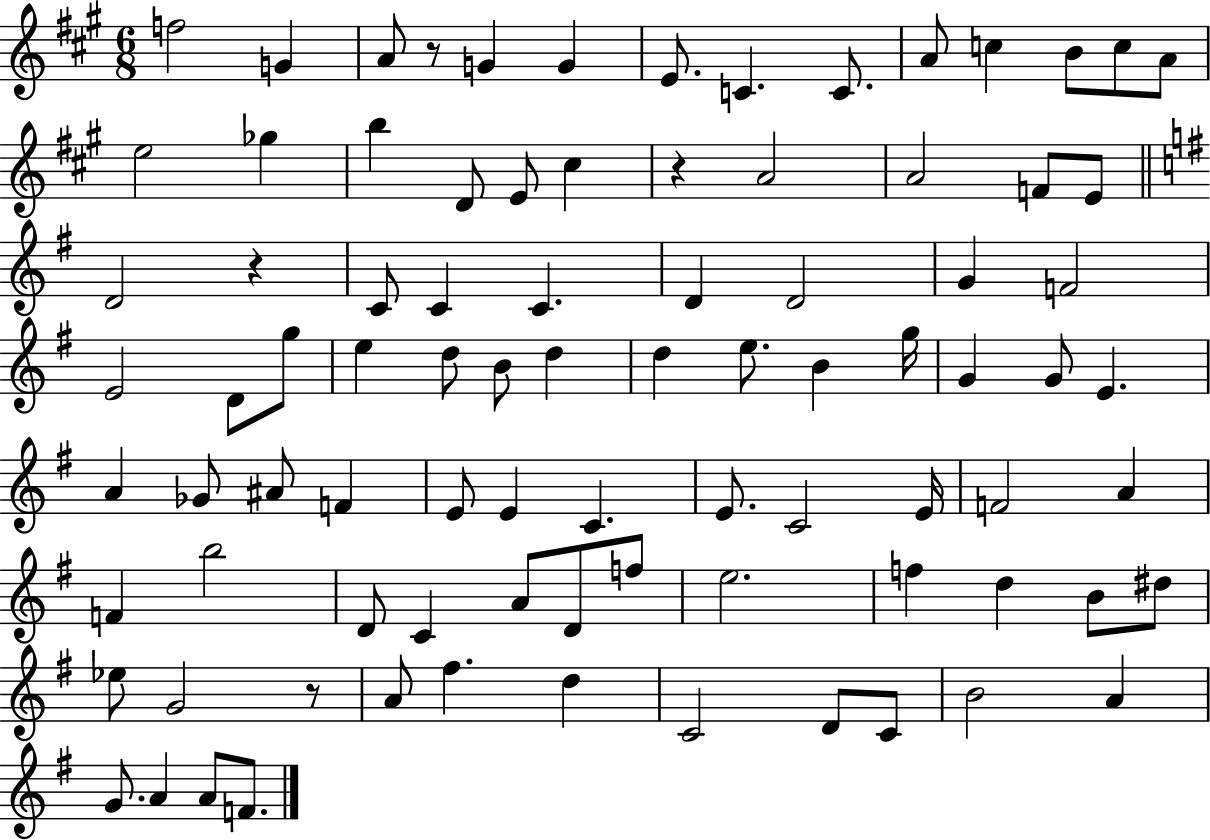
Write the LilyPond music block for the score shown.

{
  \clef treble
  \numericTimeSignature
  \time 6/8
  \key a \major
  f''2 g'4 | a'8 r8 g'4 g'4 | e'8. c'4. c'8. | a'8 c''4 b'8 c''8 a'8 | \break e''2 ges''4 | b''4 d'8 e'8 cis''4 | r4 a'2 | a'2 f'8 e'8 | \break \bar "||" \break \key g \major d'2 r4 | c'8 c'4 c'4. | d'4 d'2 | g'4 f'2 | \break e'2 d'8 g''8 | e''4 d''8 b'8 d''4 | d''4 e''8. b'4 g''16 | g'4 g'8 e'4. | \break a'4 ges'8 ais'8 f'4 | e'8 e'4 c'4. | e'8. c'2 e'16 | f'2 a'4 | \break f'4 b''2 | d'8 c'4 a'8 d'8 f''8 | e''2. | f''4 d''4 b'8 dis''8 | \break ees''8 g'2 r8 | a'8 fis''4. d''4 | c'2 d'8 c'8 | b'2 a'4 | \break g'8. a'4 a'8 f'8. | \bar "|."
}